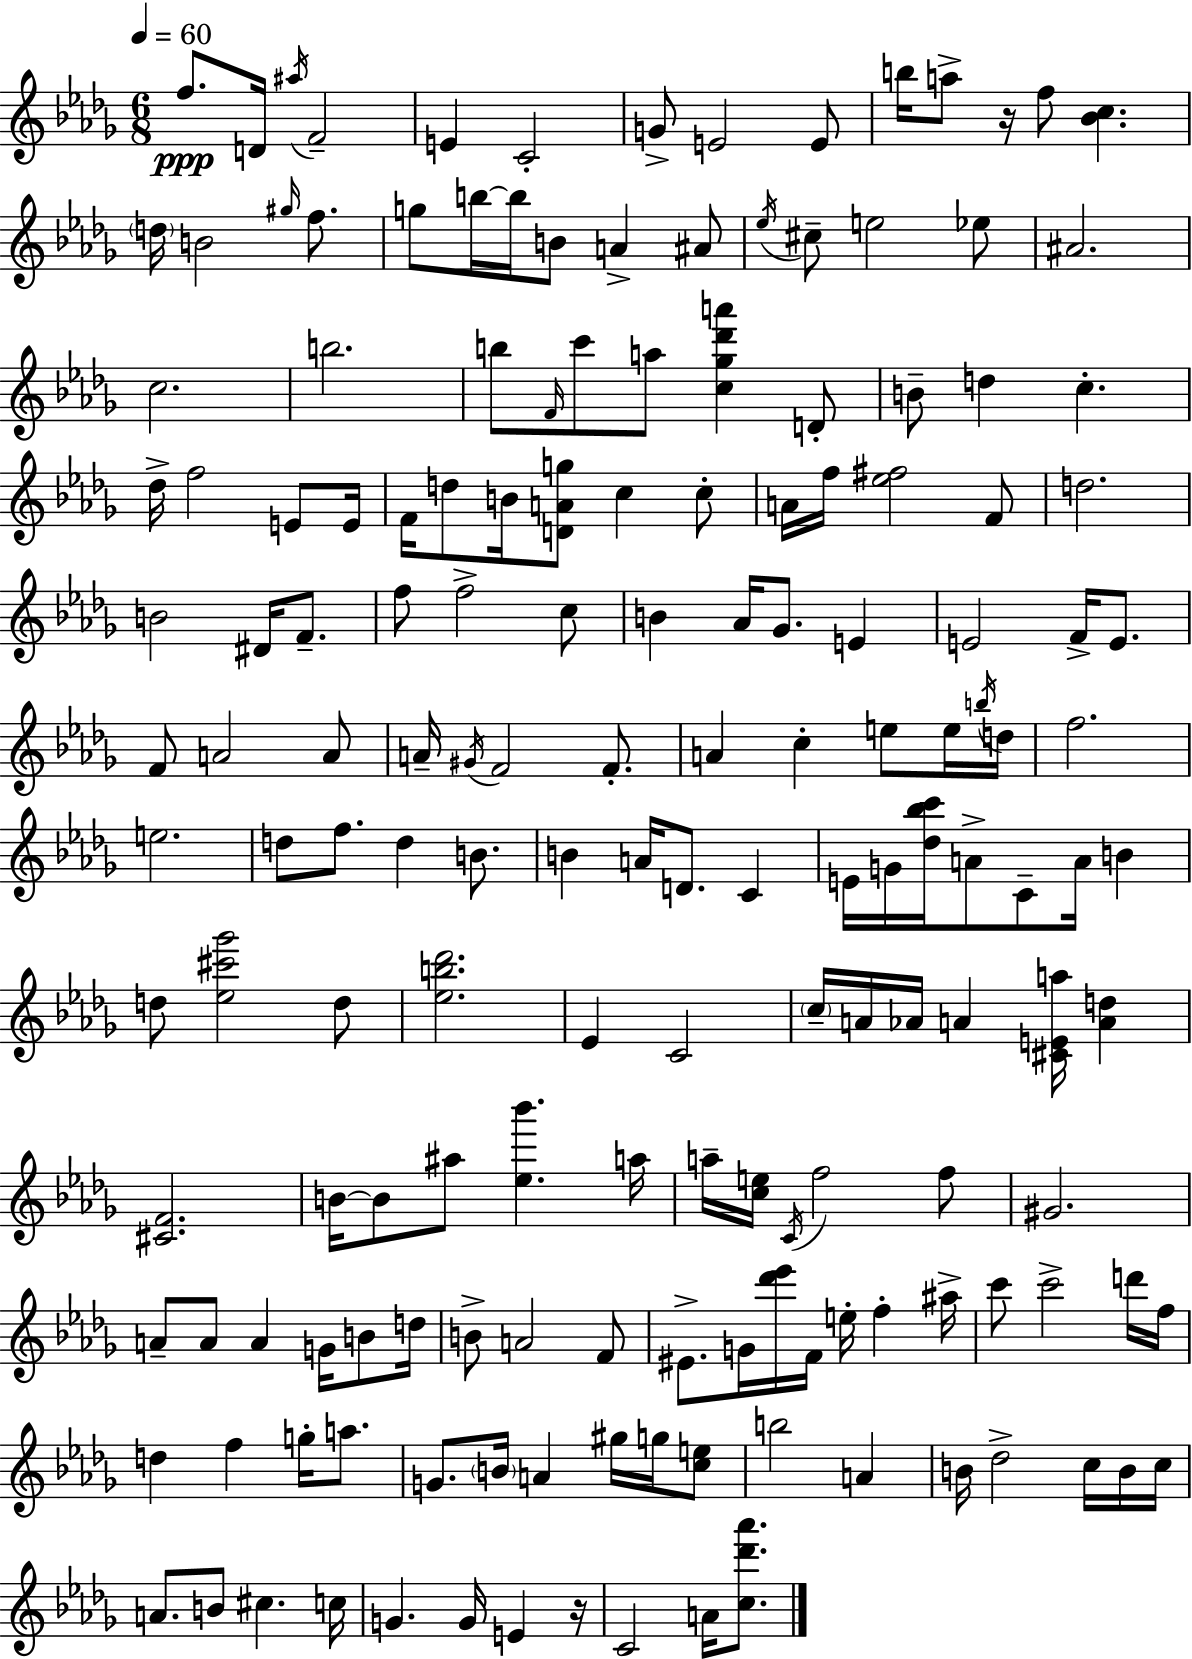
X:1
T:
M:6/8
L:1/8
Q:1/4=60
K:Bbm
!ppp!f3/2 =D/2 {/^a/2} !tenuto!F4 | =E2 .C4 | !accent!=G =E4 =E | =b/2 !accent!=a z/2 f [_Bc]3 |
=d/2 =B4 {^g/2} f3/2 | =g =b/2- =b/2 =B !accent!=A2 ^A | {/e/2} !tenuto!^c =e4 _e | ^A6 |
c6 | =b6 | =b {F/2} c' =a [cgd'=a']2 .=D | !tenuto!=B =d2 .c3 |
!accent!d/2 f4 =E =E/2 | F/2 =d =B/2 [=D=A=g] c2 .c | =A/2 f/2 [e^f]4 =F | =d6 |
=B4 ^D/2 !tenuto!F3/2 | f !accent!f4 c | =B2 A/2 G3/2 =E2 | =E4 !accent!F/2 =E3/2 |
F =A4 =A | !tenuto!=A/2 {/^G/2} F4 .F3/2 | =A2 .c2 =e =e/2 {/=b/2} =d/2 | f6 |
=e6 | =d f3/2 =d2 =B3/2 | =B2 =A/2 =D3/2 C2 | =E/2 =G/2 [dbc']/2 !accent!=A !tenuto!C =A/2 =B2 |
=d [e^c'g']4 =d | [e=bd']6 | E2 C4 | !tenuto!c/2 =A/2 _A/2 =A2 [^C=E=a]/2 [=A=d]2 |
[^CF]6 | =B/2- =B ^a [e_b']3 =a/2 | !tenuto!=a/2 [c=e]/2 {/C/2} f4 f | ^G6 |
!tenuto!=A =A =A2 =G/2 =B =d/2 | !accent!=B =A4 F | !accent!^E3/2 =G/2 [d'_e']/2 F/2 .=e/2 .f2 !accent!^a/2 | c' !accent!c'4 =d'/2 f/2 |
=d2 f2 .=g/2 =a3/2 | =G3/2 =B/2 =A2 ^g/2 =g/2 [c=e] | =b4 =A2 | =B/2 !accent!d4 c/2 =B/2 c/2 |
=A3/2 =B ^c3 =c/2 | =G3 =G/2 =E2 z/2 | C4 =A/2 [cd'_a']3/2 |]